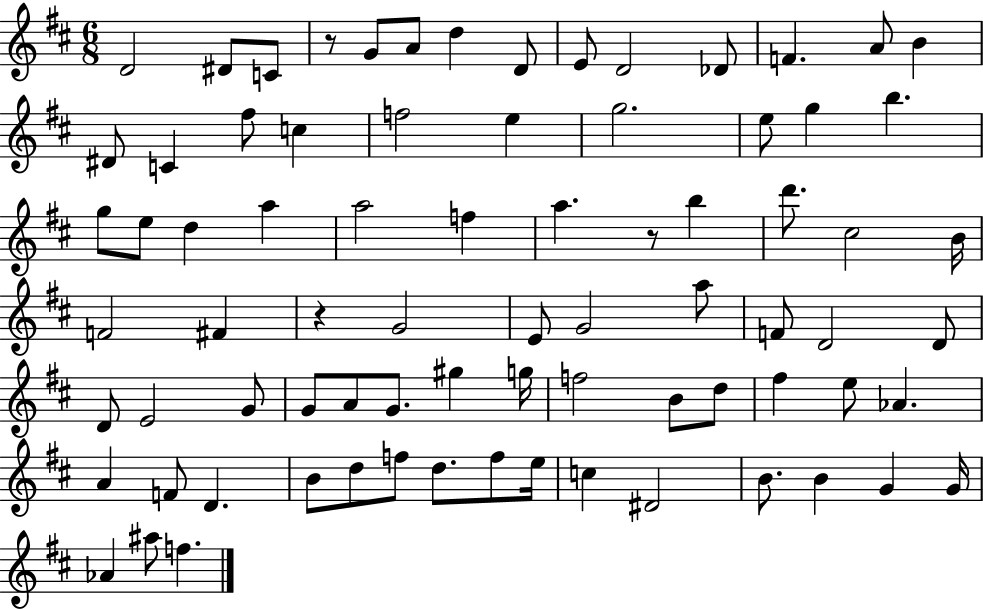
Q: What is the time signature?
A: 6/8